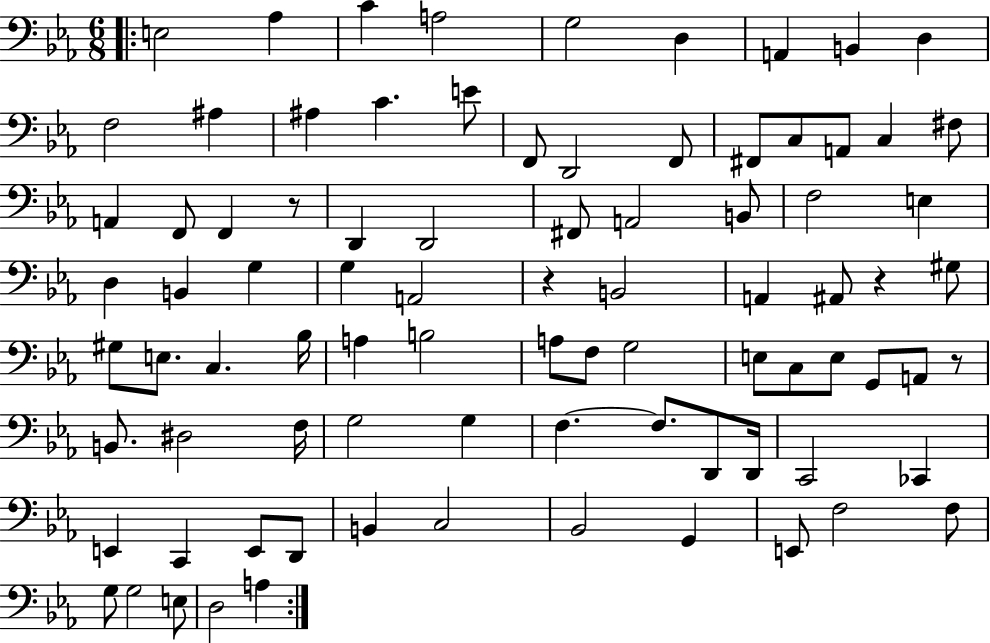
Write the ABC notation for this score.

X:1
T:
M:6/8
L:1/8
K:Eb clef=bass
|: =E,4 A,2 | C2 =A,4 | G,4 D,2 | =A,,2 =B,,2 D,2 |
F,4 ^A,2 | ^A,2 C3 =E | F,, D,,4 F,, | ^F,, C, =A,, C,2 ^F, |
=A,,2 F,, F,,2 z | D,,2 D,,4 | ^F,, =A,,4 =B,, | F,4 =E,2 |
D,2 =B,,2 G,2 | G,2 =A,,4 | z2 =B,,4 | =A,,2 ^A,, z2 ^G, |
^G, =E,3/2 C,3 B,/2 | =A,2 =B,4 | =A, F, G,4 | =E, C, =E, G,, =A,, z |
=B,,3/2 ^D,4 F,/2 | G,4 G,2 | F,3- F,3/2 D,, D,,/2 | C,,4 _C,,2 |
=E,,2 C,,2 =E,, D,, | =B,,2 C,4 | B,,4 G,,2 | =E,, F,4 F, |
G, G,4 =E, | D,4 =A,2 :|